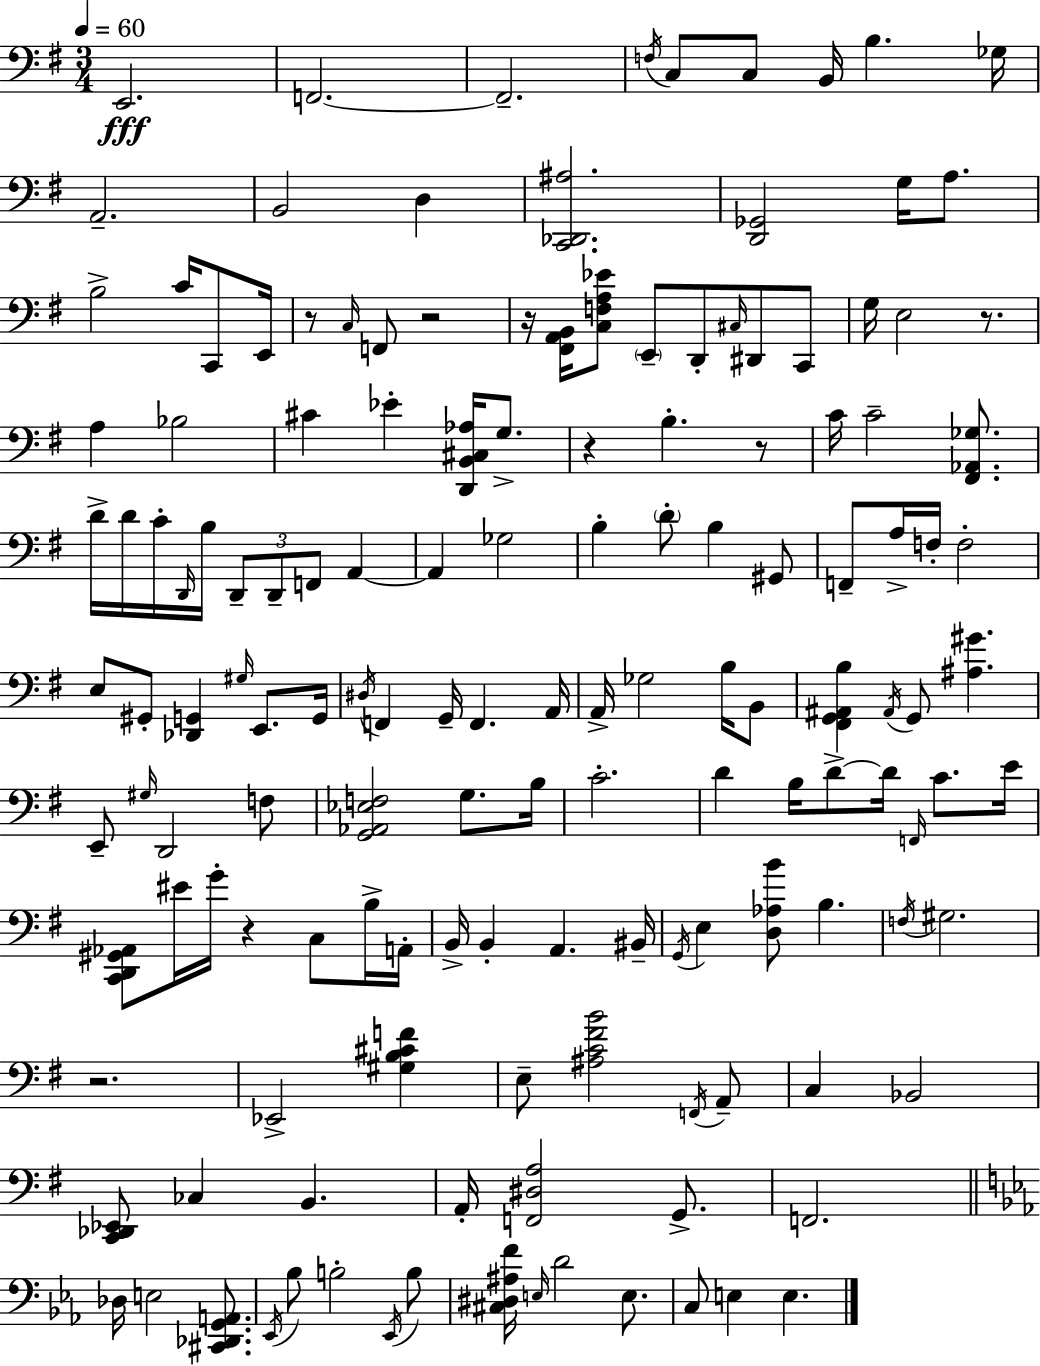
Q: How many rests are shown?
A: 8